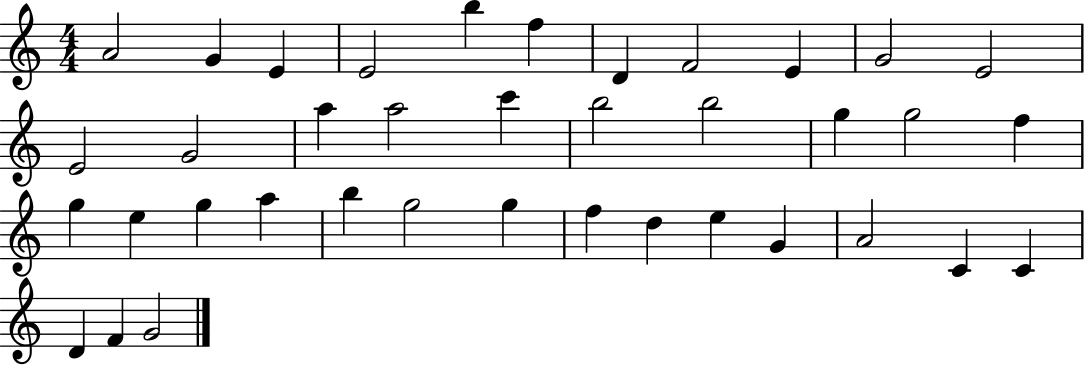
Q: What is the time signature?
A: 4/4